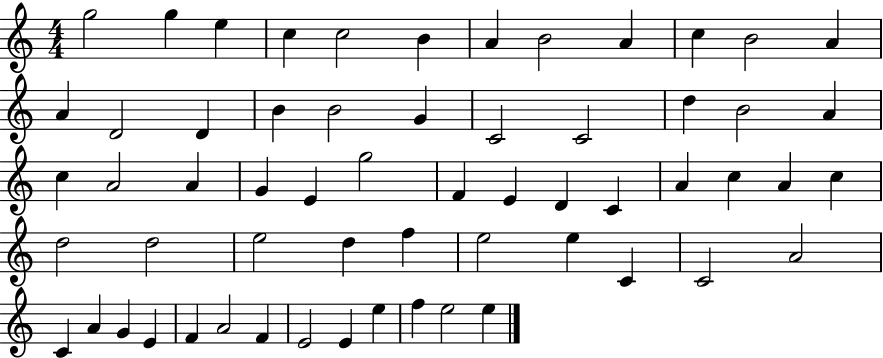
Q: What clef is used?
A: treble